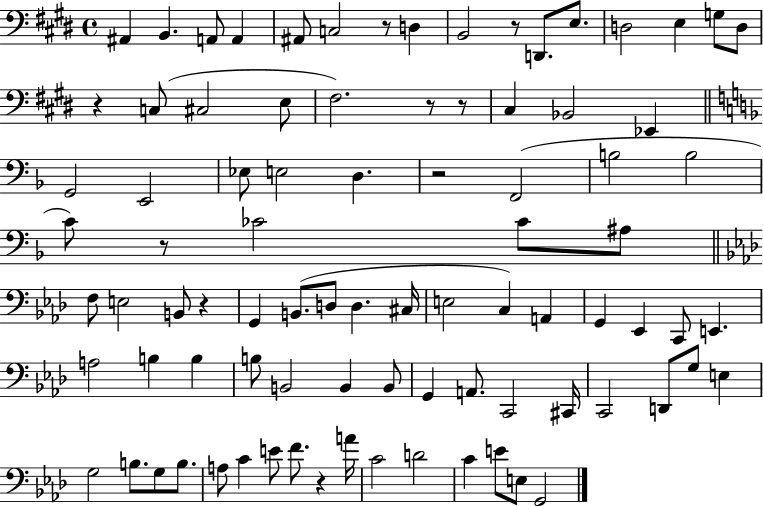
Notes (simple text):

A#2/q B2/q. A2/e A2/q A#2/e C3/h R/e D3/q B2/h R/e D2/e. E3/e. D3/h E3/q G3/e D3/e R/q C3/e C#3/h E3/e F#3/h. R/e R/e C#3/q Bb2/h Eb2/q G2/h E2/h Eb3/e E3/h D3/q. R/h F2/h B3/h B3/h C4/e R/e Cb4/h Cb4/e A#3/e F3/e E3/h B2/e R/q G2/q B2/e. D3/e D3/q. C#3/s E3/h C3/q A2/q G2/q Eb2/q C2/e E2/q. A3/h B3/q B3/q B3/e B2/h B2/q B2/e G2/q A2/e. C2/h C#2/s C2/h D2/e G3/e E3/q G3/h B3/e. G3/e B3/e. A3/e C4/q E4/e F4/e. R/q A4/s C4/h D4/h C4/q E4/e E3/e G2/h